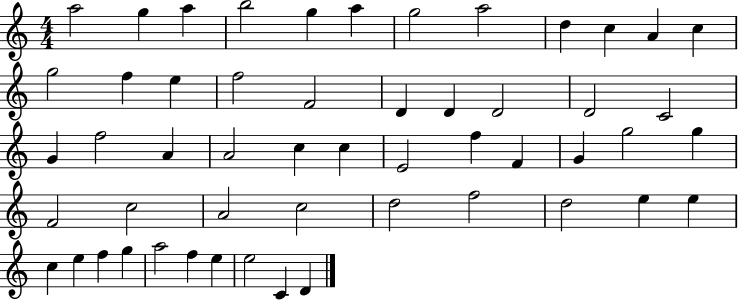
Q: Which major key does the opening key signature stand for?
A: C major